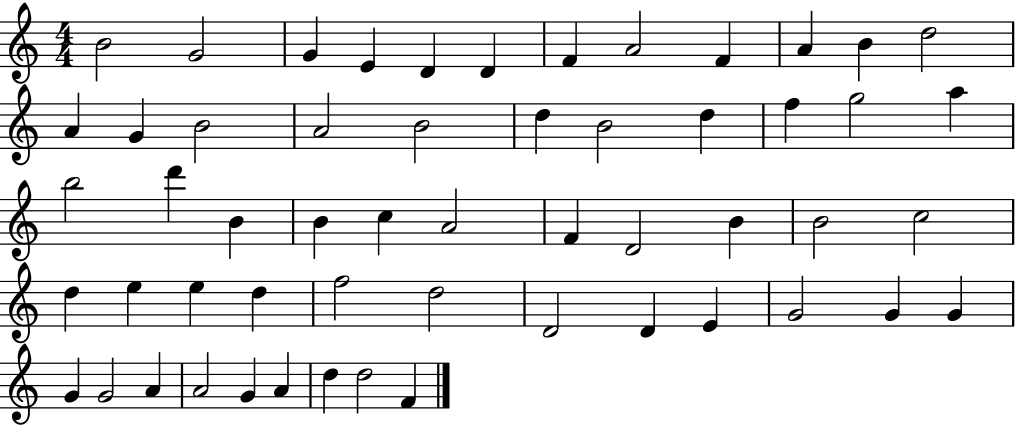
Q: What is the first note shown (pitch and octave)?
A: B4